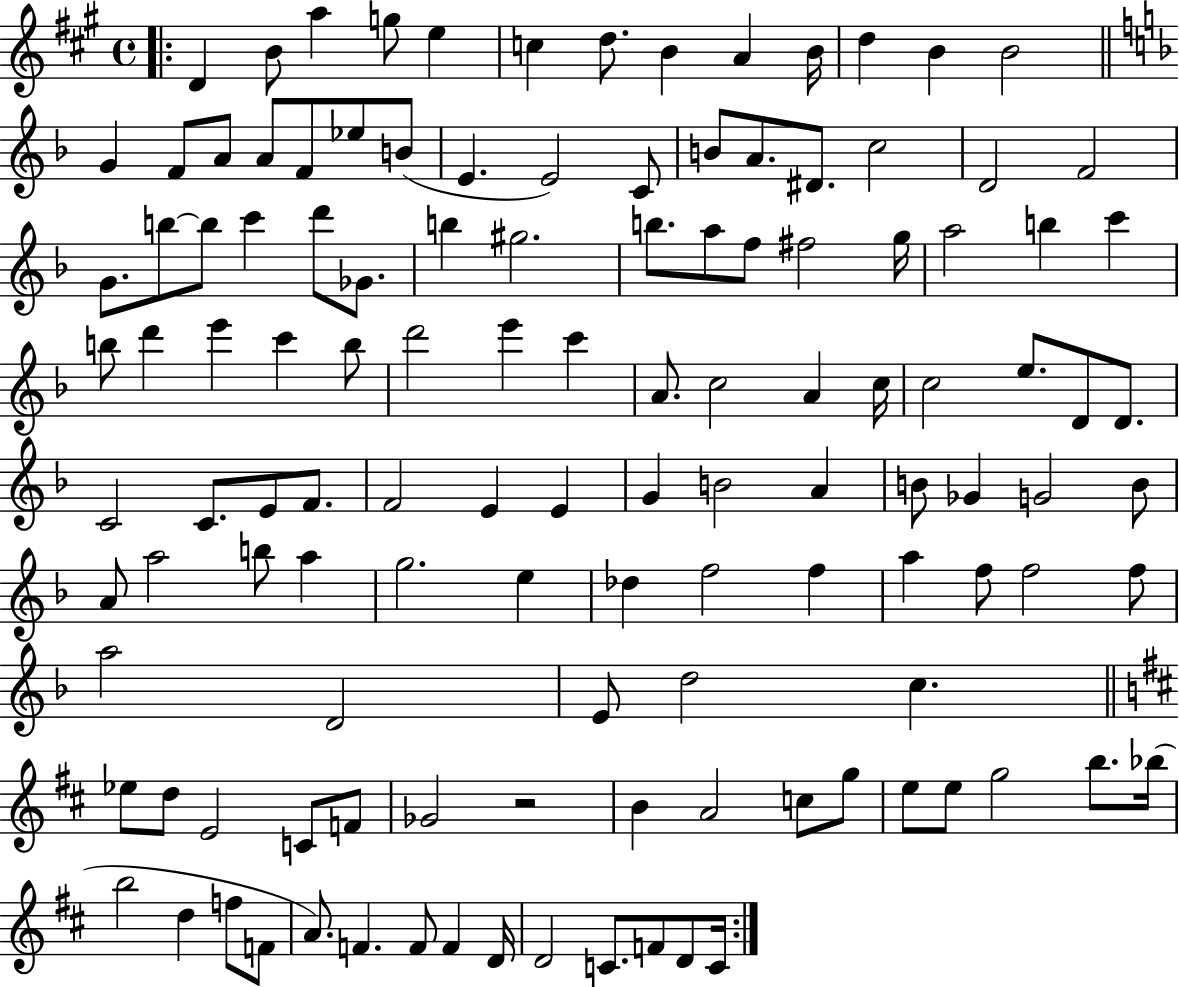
X:1
T:
M:C
L:1/8
K:A
|: D2 B a2 =g e2 | =c2 d3/2 B2 A2 B/2 | d2 B2 B4 ||
K:F
G2 F A A F _e (=B | E3 E4) C | =B A3/2 ^D3/2 c4 | D4 F4 |
G3/2 =b- =b c'2 d' _G3/2 | =b2 ^g6 | =b3/2 a f ^f4 g/2 | a4 =b2 c'2 |
=b d'2 e'2 c'2 =b | d'4 e'2 c'2 | A3/2 c4 A2 c/2 | c4 e3/2 D D3/2 |
C4 C3/2 E F3/2 | F4 E2 E2 | G2 =B4 A2 | =B _G2 =G4 =B |
A a4 =b a2 | g6 e2 | _d2 f4 f2 | a2 f f4 f |
a4 D4 | E d4 c3 ||
K:Bm
_e d =E4 =C =F | _G4 z4 | B2 A4 =c g | e e g4 b3/2 (_b/2 |
b4 d2 =f =F | A3/2) =F3 =F =F2 D/2 | D4 =C3/2 =F D =C/2 :|